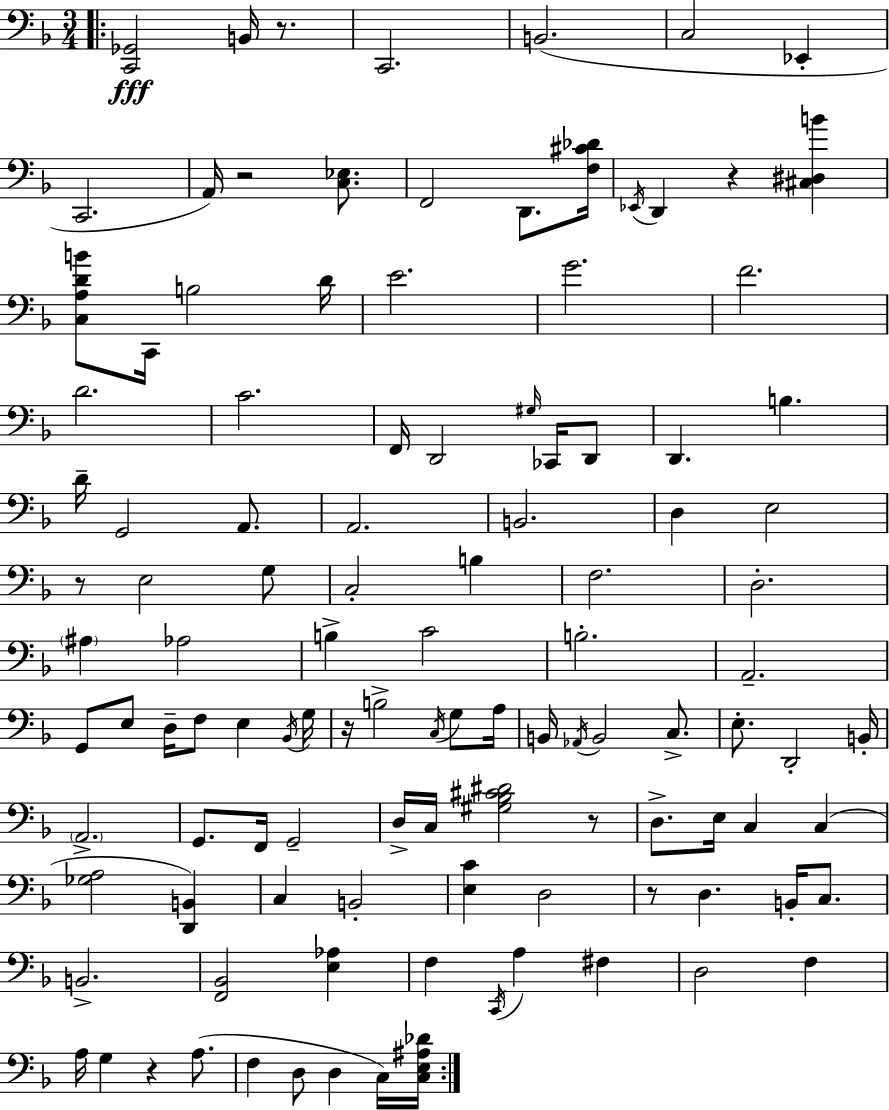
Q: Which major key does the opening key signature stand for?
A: F major